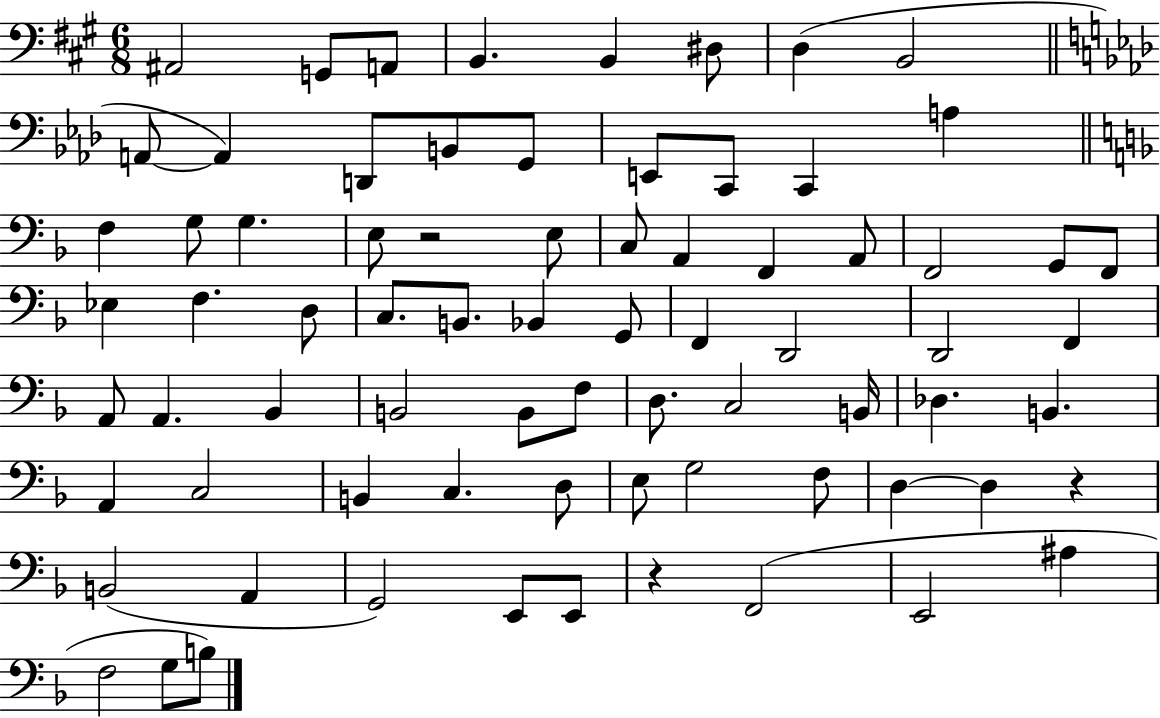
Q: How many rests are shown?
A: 3